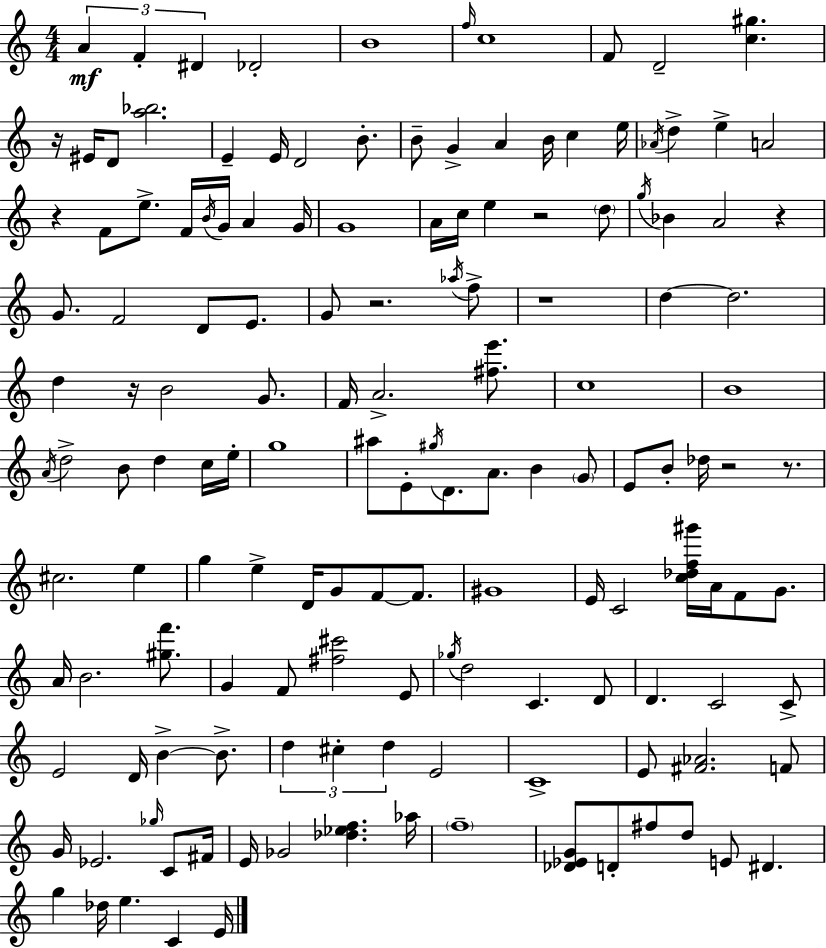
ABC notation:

X:1
T:
M:4/4
L:1/8
K:C
(3!mf!A2 .F2 ^D2 ._D4 | B8 | {f/2} c8 | F !tenuto!D4 [c^g]3 |
z/2 ^E/2 D [a_b]6 | !tenuto!E2 E/2 D4 .B3/2 | !tenuto!B !accent!G2 A2 B/2 c2 e/2 | {/_A/2} !accent!d2 !accent!e2 =A4 |
z2 F !accent!e3/2 F/2 {/B/2} G/2 A2 G/2 | G8 | A/2 c/2 e2 z4 d | {/g/2} _B2 A4 z2 |
G3/2 F4 D E3/2 | G z6 {/_a/2} !accent!f | z8 | d2- d6 |
d2 z/2 B4 G3/2 | F/2 !accent!A6 [^fe']3/2 | c8 | B8 |
{/A/2} !accent!d4 B d2 c/2 .e/2 | g8 | ^a .E {/^g/2} D3/2 =A3/2 B2 =G | E .B _d/2 z4 z3/2 |
^c6 e2 | g2 !accent!e2 D/2 G F- F3/2 | ^G8 | E/2 C4 [c_df^g']/2 A/2 F =G3/2 |
A/2 B6 [^gf']3/2 | G2 F [^f^c']4 E | {/_g/2} d4 C3 D | D3 C4 !accent!C |
E4 D/2 !accent!B2- !accent!B3/2 | (3d2 .^c2 d2 E4 | !accent!C8 | E [^F_A]6 =F |
G/2 _E6 {_g/2} C ^F/2 | E/2 _G4 [_d_ef]3 _a/2 | !tenuto!f8 | [_D_EG] .=D ^f =d =E ^D3 |
g2 _d/2 e3 C2 E/2 |]